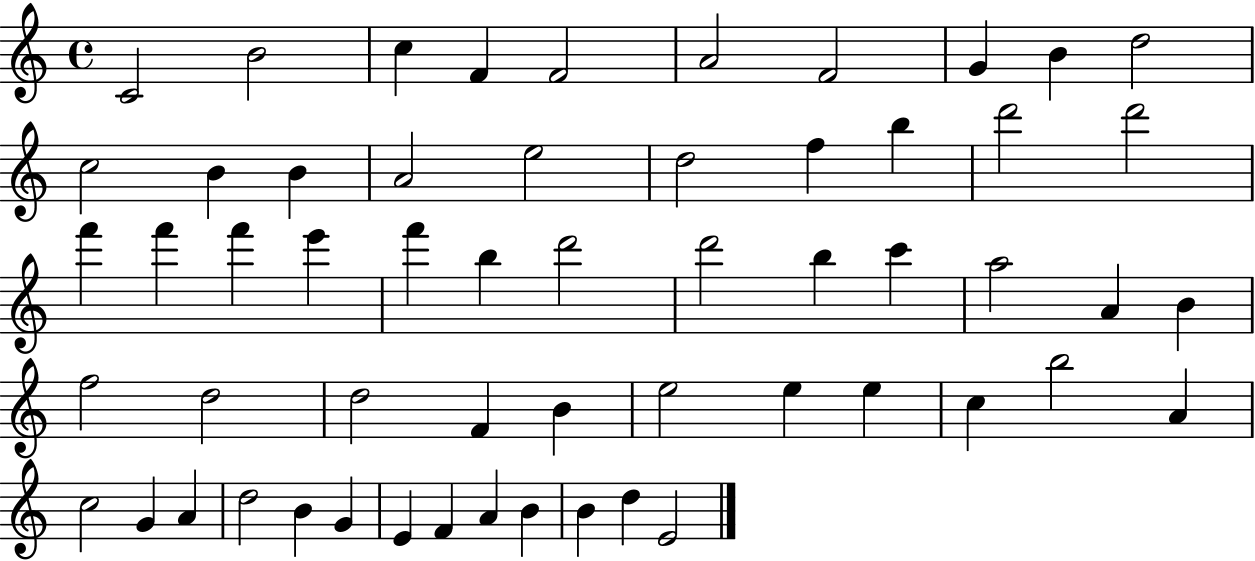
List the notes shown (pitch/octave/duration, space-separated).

C4/h B4/h C5/q F4/q F4/h A4/h F4/h G4/q B4/q D5/h C5/h B4/q B4/q A4/h E5/h D5/h F5/q B5/q D6/h D6/h F6/q F6/q F6/q E6/q F6/q B5/q D6/h D6/h B5/q C6/q A5/h A4/q B4/q F5/h D5/h D5/h F4/q B4/q E5/h E5/q E5/q C5/q B5/h A4/q C5/h G4/q A4/q D5/h B4/q G4/q E4/q F4/q A4/q B4/q B4/q D5/q E4/h